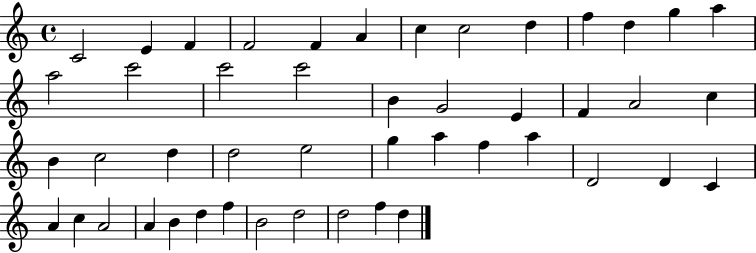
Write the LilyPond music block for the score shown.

{
  \clef treble
  \time 4/4
  \defaultTimeSignature
  \key c \major
  c'2 e'4 f'4 | f'2 f'4 a'4 | c''4 c''2 d''4 | f''4 d''4 g''4 a''4 | \break a''2 c'''2 | c'''2 c'''2 | b'4 g'2 e'4 | f'4 a'2 c''4 | \break b'4 c''2 d''4 | d''2 e''2 | g''4 a''4 f''4 a''4 | d'2 d'4 c'4 | \break a'4 c''4 a'2 | a'4 b'4 d''4 f''4 | b'2 d''2 | d''2 f''4 d''4 | \break \bar "|."
}